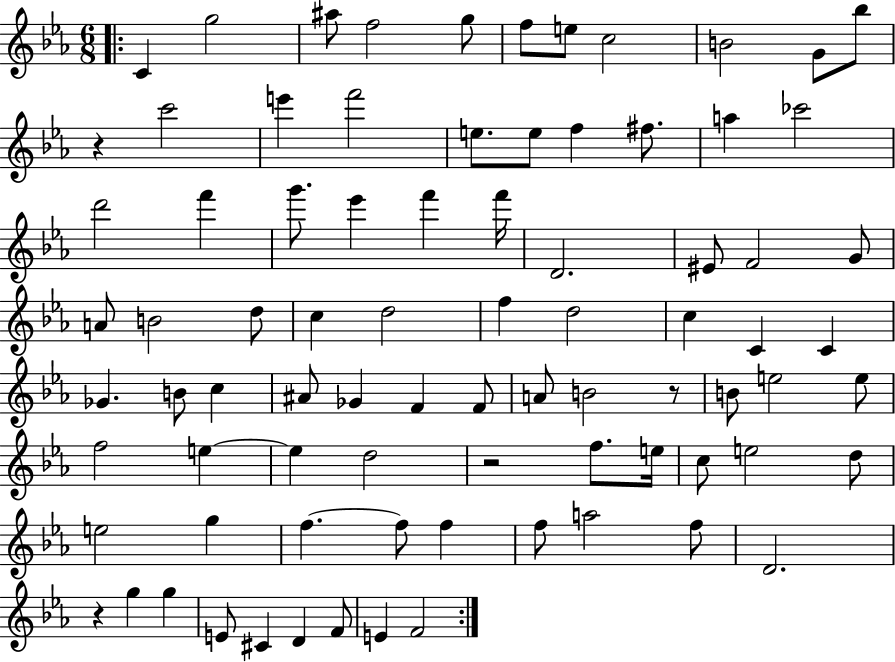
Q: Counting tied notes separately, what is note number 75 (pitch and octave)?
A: D4